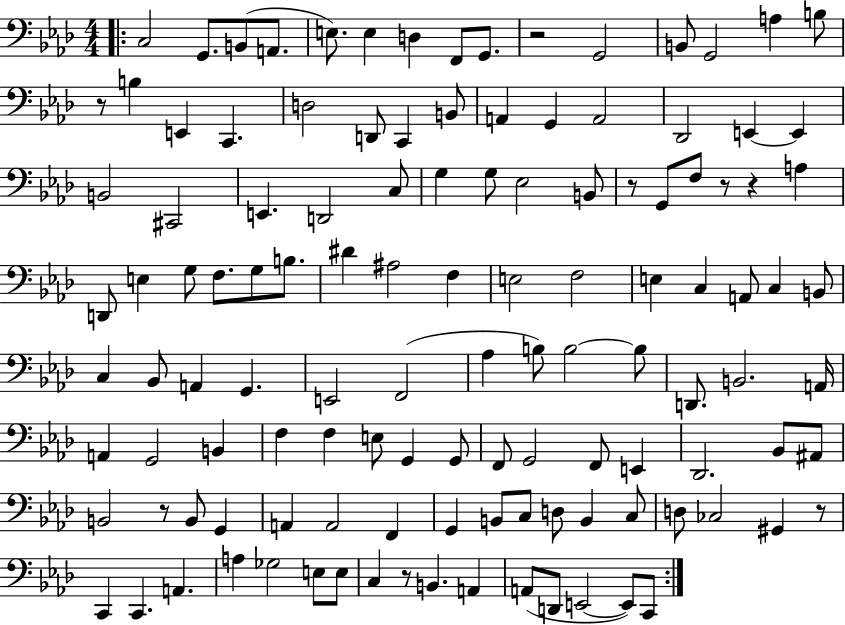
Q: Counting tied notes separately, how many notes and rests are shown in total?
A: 121